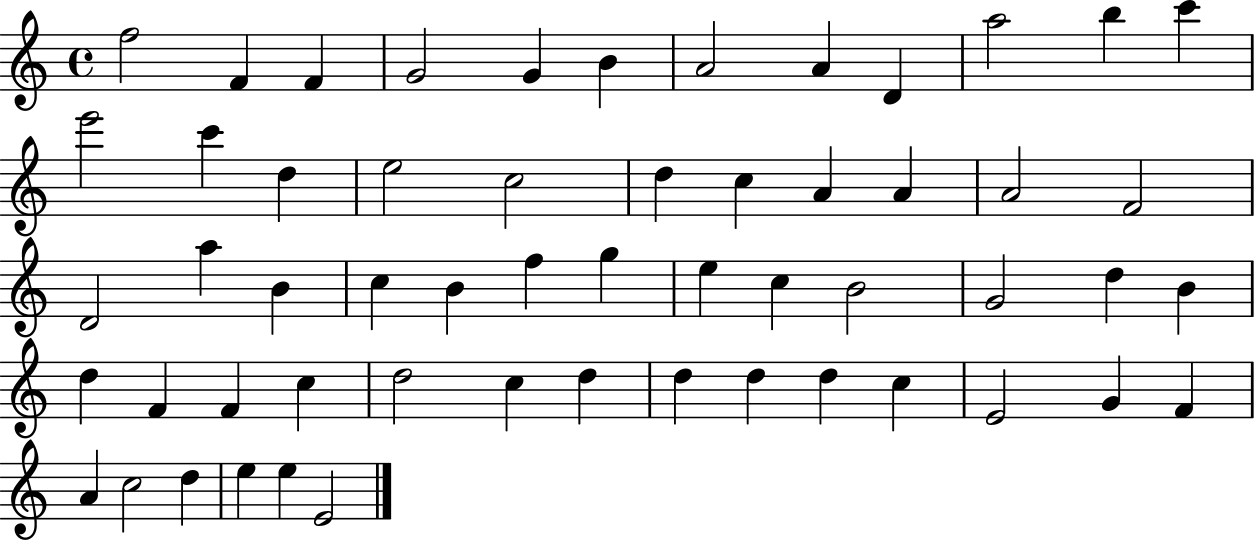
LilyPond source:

{
  \clef treble
  \time 4/4
  \defaultTimeSignature
  \key c \major
  f''2 f'4 f'4 | g'2 g'4 b'4 | a'2 a'4 d'4 | a''2 b''4 c'''4 | \break e'''2 c'''4 d''4 | e''2 c''2 | d''4 c''4 a'4 a'4 | a'2 f'2 | \break d'2 a''4 b'4 | c''4 b'4 f''4 g''4 | e''4 c''4 b'2 | g'2 d''4 b'4 | \break d''4 f'4 f'4 c''4 | d''2 c''4 d''4 | d''4 d''4 d''4 c''4 | e'2 g'4 f'4 | \break a'4 c''2 d''4 | e''4 e''4 e'2 | \bar "|."
}